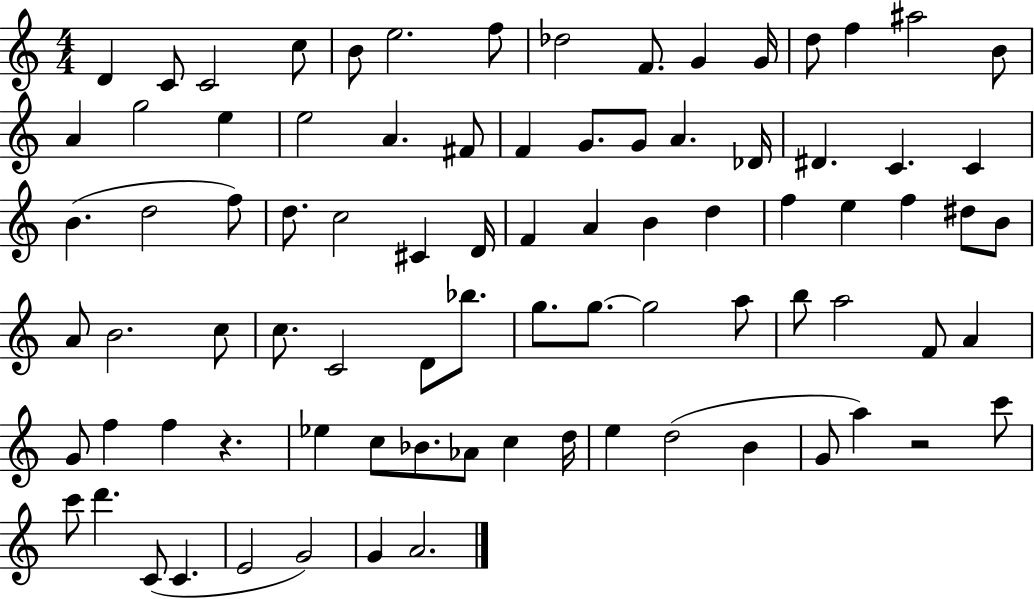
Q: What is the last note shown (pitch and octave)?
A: A4